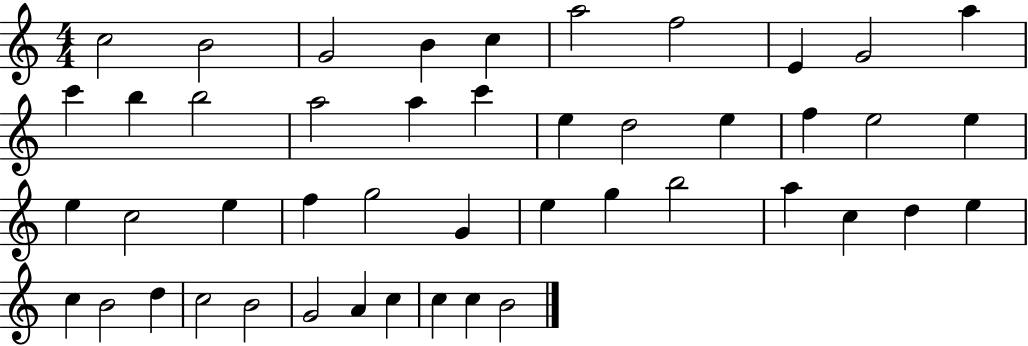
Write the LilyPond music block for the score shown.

{
  \clef treble
  \numericTimeSignature
  \time 4/4
  \key c \major
  c''2 b'2 | g'2 b'4 c''4 | a''2 f''2 | e'4 g'2 a''4 | \break c'''4 b''4 b''2 | a''2 a''4 c'''4 | e''4 d''2 e''4 | f''4 e''2 e''4 | \break e''4 c''2 e''4 | f''4 g''2 g'4 | e''4 g''4 b''2 | a''4 c''4 d''4 e''4 | \break c''4 b'2 d''4 | c''2 b'2 | g'2 a'4 c''4 | c''4 c''4 b'2 | \break \bar "|."
}